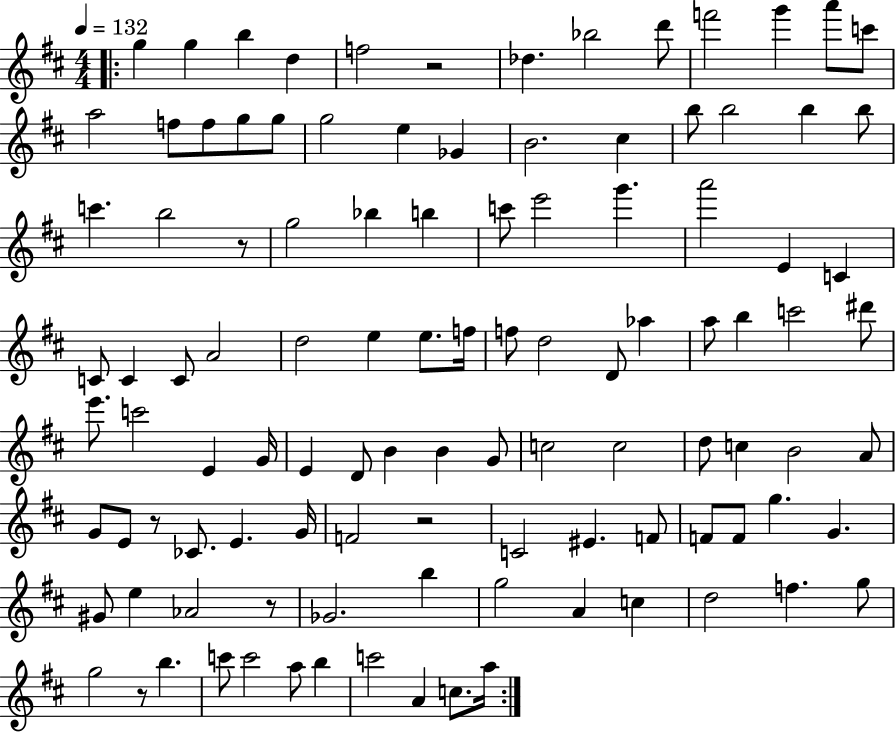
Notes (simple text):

G5/q G5/q B5/q D5/q F5/h R/h Db5/q. Bb5/h D6/e F6/h G6/q A6/e C6/e A5/h F5/e F5/e G5/e G5/e G5/h E5/q Gb4/q B4/h. C#5/q B5/e B5/h B5/q B5/e C6/q. B5/h R/e G5/h Bb5/q B5/q C6/e E6/h G6/q. A6/h E4/q C4/q C4/e C4/q C4/e A4/h D5/h E5/q E5/e. F5/s F5/e D5/h D4/e Ab5/q A5/e B5/q C6/h D#6/e E6/e. C6/h E4/q G4/s E4/q D4/e B4/q B4/q G4/e C5/h C5/h D5/e C5/q B4/h A4/e G4/e E4/e R/e Cb4/e. E4/q. G4/s F4/h R/h C4/h E#4/q. F4/e F4/e F4/e G5/q. G4/q. G#4/e E5/q Ab4/h R/e Gb4/h. B5/q G5/h A4/q C5/q D5/h F5/q. G5/e G5/h R/e B5/q. C6/e C6/h A5/e B5/q C6/h A4/q C5/e. A5/s